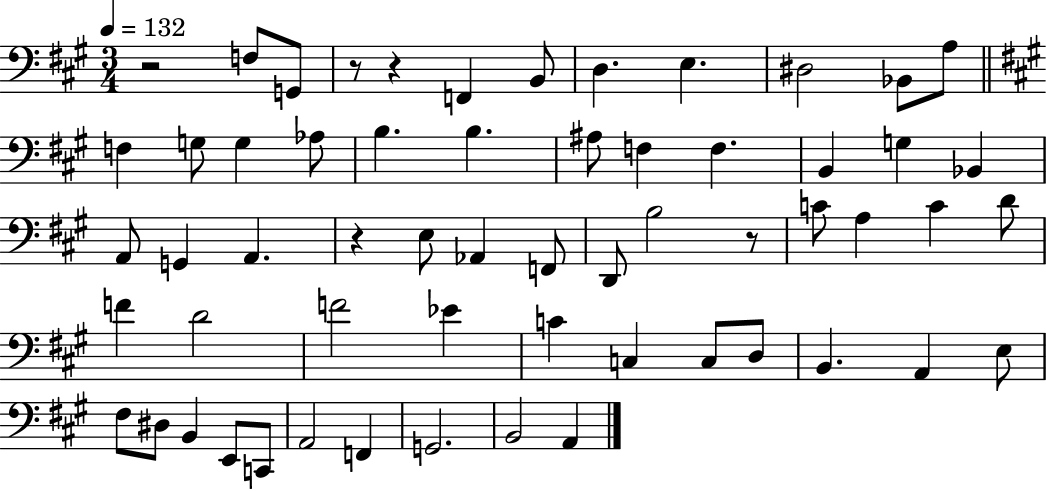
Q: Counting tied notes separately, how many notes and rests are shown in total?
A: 59